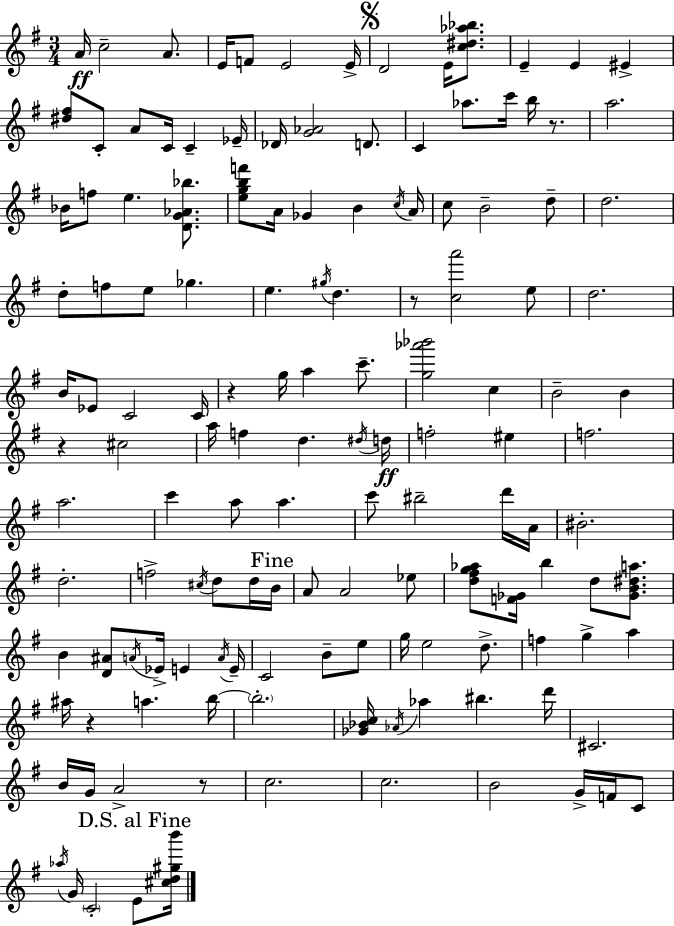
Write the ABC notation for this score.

X:1
T:
M:3/4
L:1/8
K:Em
!ff!A/2 !tenuto!c4 A3/2 | E/2 =F E4 !accent!E/2 !segno!| D4 E/2 [c^d_a_b]3/2 | !tenuto!E2 E2 !accent!^E2 |
[^df] .C A C/2 !tenuto!C2 !tenuto!_E/2 | _D/2 [G_A]4 =D3/2 | C2 _a3/2 c'/2 b/2 z3/2 | a6 |
_B/2 =f e3 [DG_A_b]3/2 | [egb=f'] A/2 _G2 B2 {/c/2} A/2 | c !tenuto!B4 !tenuto!d | d6 |
.d =f e _g3 | e3 {/^g/2} d3 | z [ca']4 e | d6 |
B/2 _E C4 C/2 | z2 g/2 a2 !tenuto!c'3/2 | [g_a'_b']4 c2 | !tenuto!B4 B2 |
z2 ^c4 | a/2 =f2 d3 {/^d/2} !ff!=d/2 | .=f4 ^e2 | =f6 |
a6 | c'2 a a3 | c' !tenuto!^b4 d'/2 A/2 | .^B6 |
.d6 | !accent!=f4 {/^c/2} d d/2 B/2 "^Fine"| A A4 _e | [dfg_a] [=F_G]/2 b2 d [_GB^d=a]3/2 |
B2 [D^A] {/=A/2} !accent!_E/2 =E2 {/=A/2} !tenuto!=E/2 | C4 !tenuto!B e | g/2 e4 !accent!d3/2 | =f2 !accent!g2 a2 |
^a/2 z2 =a3 b/2- | .b6 | [_G_Bc]/2 {/_A/2} _a2 ^b3 d'/2 | ^C6 |
B/2 G/2 !accent!A4 z | c6 | c6 | B4 !accent!G/2 =F/2 C |
{/_a/2} G/2 .C4 E [^cd^gb']/2 "^D.S. al Fine"|]